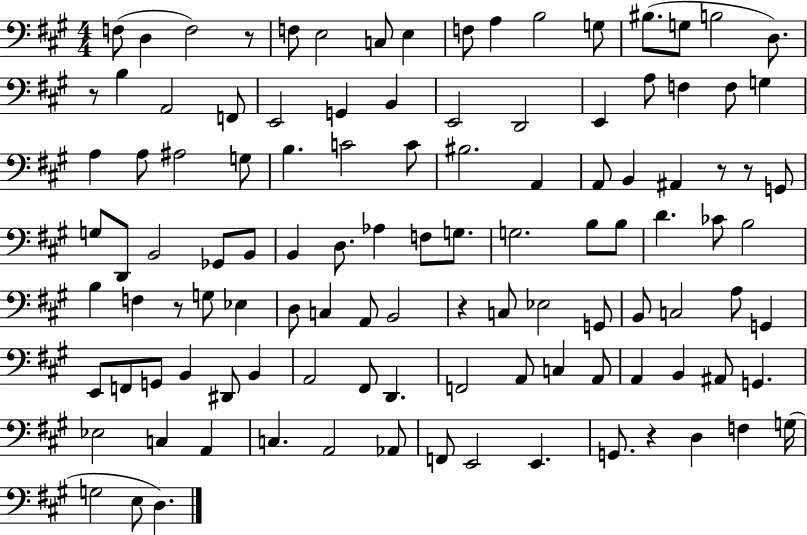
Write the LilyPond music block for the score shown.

{
  \clef bass
  \numericTimeSignature
  \time 4/4
  \key a \major
  f8( d4 f2) r8 | f8 e2 c8 e4 | f8 a4 b2 g8 | bis8.( g8 b2 d8.) | \break r8 b4 a,2 f,8 | e,2 g,4 b,4 | e,2 d,2 | e,4 a8 f4 f8 g4 | \break a4 a8 ais2 g8 | b4. c'2 c'8 | bis2. a,4 | a,8 b,4 ais,4 r8 r8 g,8 | \break g8 d,8 b,2 ges,8 b,8 | b,4 d8. aes4 f8 g8. | g2. b8 b8 | d'4. ces'8 b2 | \break b4 f4 r8 g8 ees4 | d8 c4 a,8 b,2 | r4 c8 ees2 g,8 | b,8 c2 a8 g,4 | \break e,8 f,8 g,8 b,4 dis,8 b,4 | a,2 fis,8 d,4. | f,2 a,8 c4 a,8 | a,4 b,4 ais,8 g,4. | \break ees2 c4 a,4 | c4. a,2 aes,8 | f,8 e,2 e,4. | g,8. r4 d4 f4 g16( | \break g2 e8 d4.) | \bar "|."
}